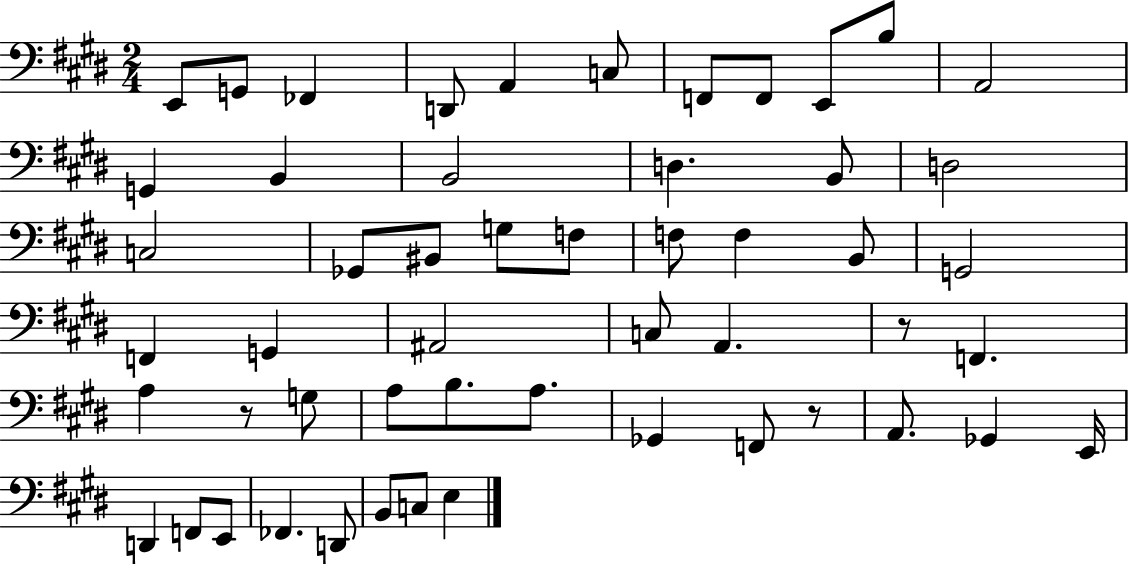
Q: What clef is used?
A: bass